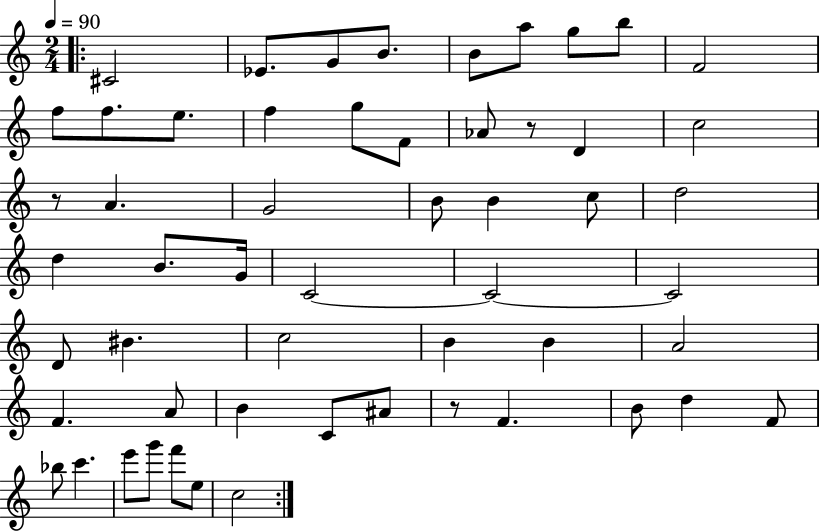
C#4/h Eb4/e. G4/e B4/e. B4/e A5/e G5/e B5/e F4/h F5/e F5/e. E5/e. F5/q G5/e F4/e Ab4/e R/e D4/q C5/h R/e A4/q. G4/h B4/e B4/q C5/e D5/h D5/q B4/e. G4/s C4/h C4/h C4/h D4/e B#4/q. C5/h B4/q B4/q A4/h F4/q. A4/e B4/q C4/e A#4/e R/e F4/q. B4/e D5/q F4/e Bb5/e C6/q. E6/e G6/e F6/e E5/e C5/h